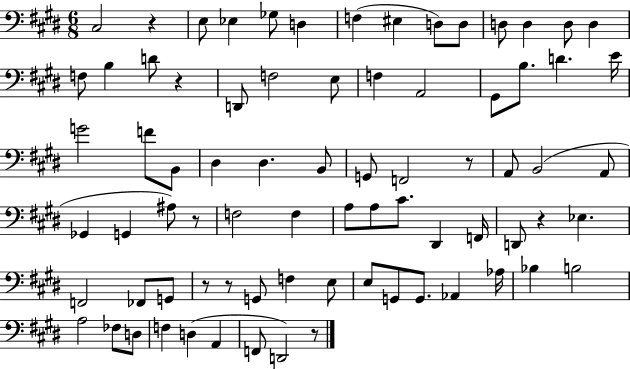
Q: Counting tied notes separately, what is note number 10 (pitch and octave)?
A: D3